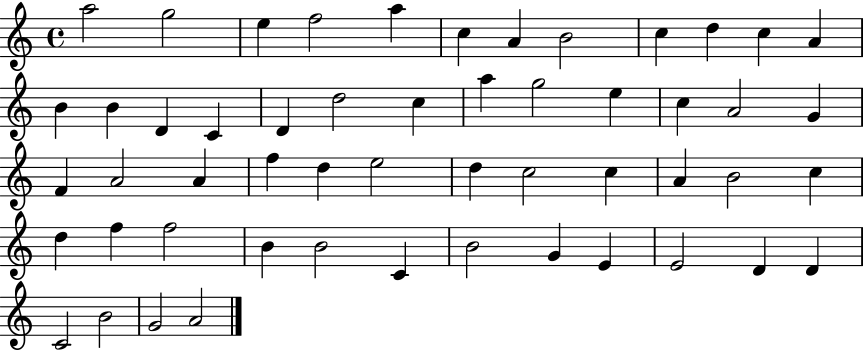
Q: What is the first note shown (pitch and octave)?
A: A5